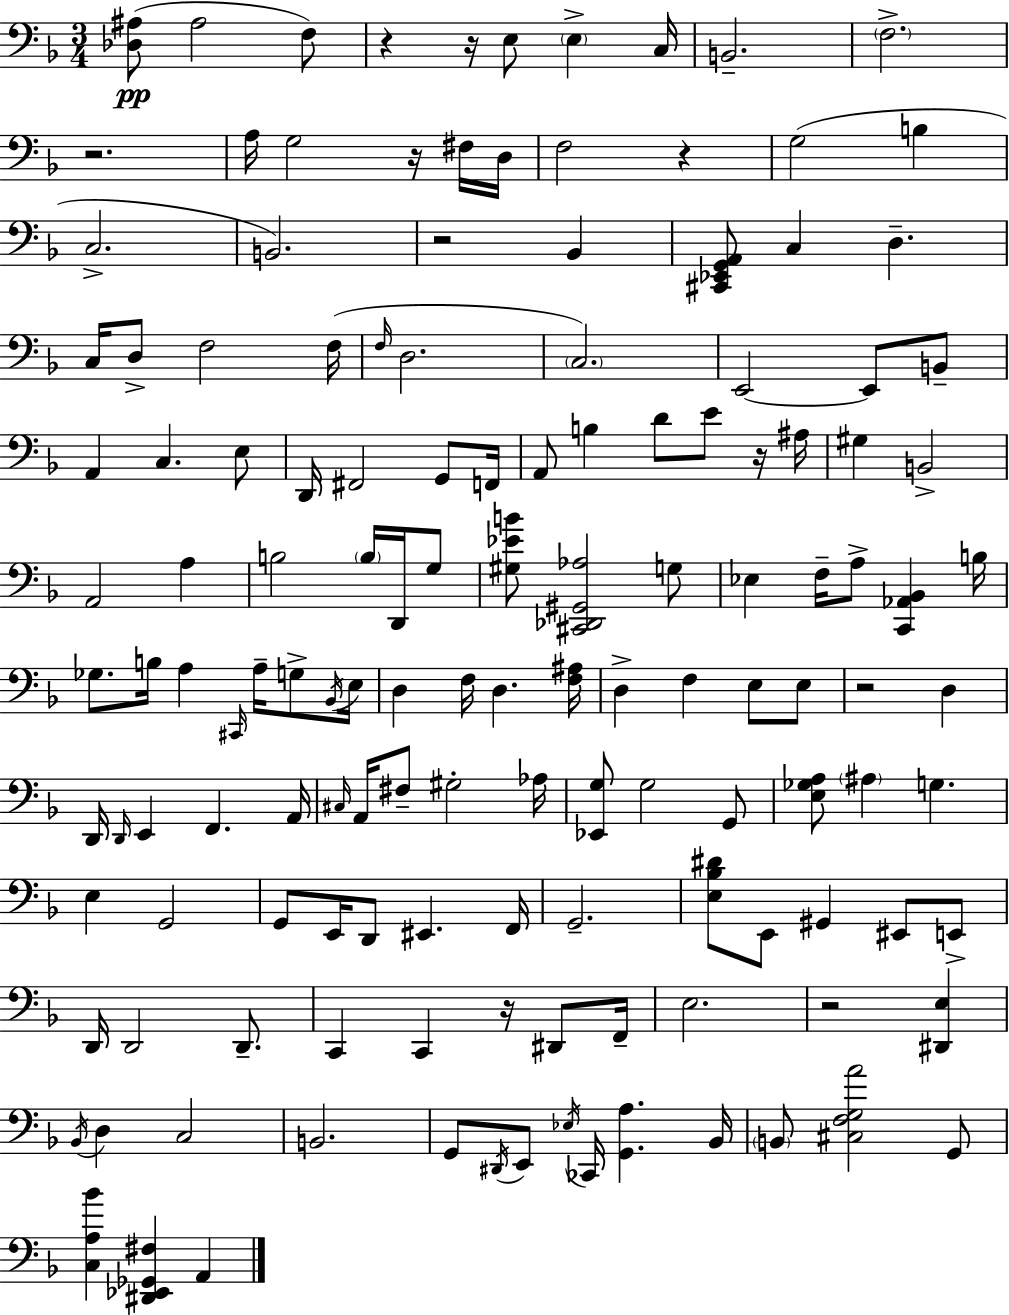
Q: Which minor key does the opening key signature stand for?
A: D minor